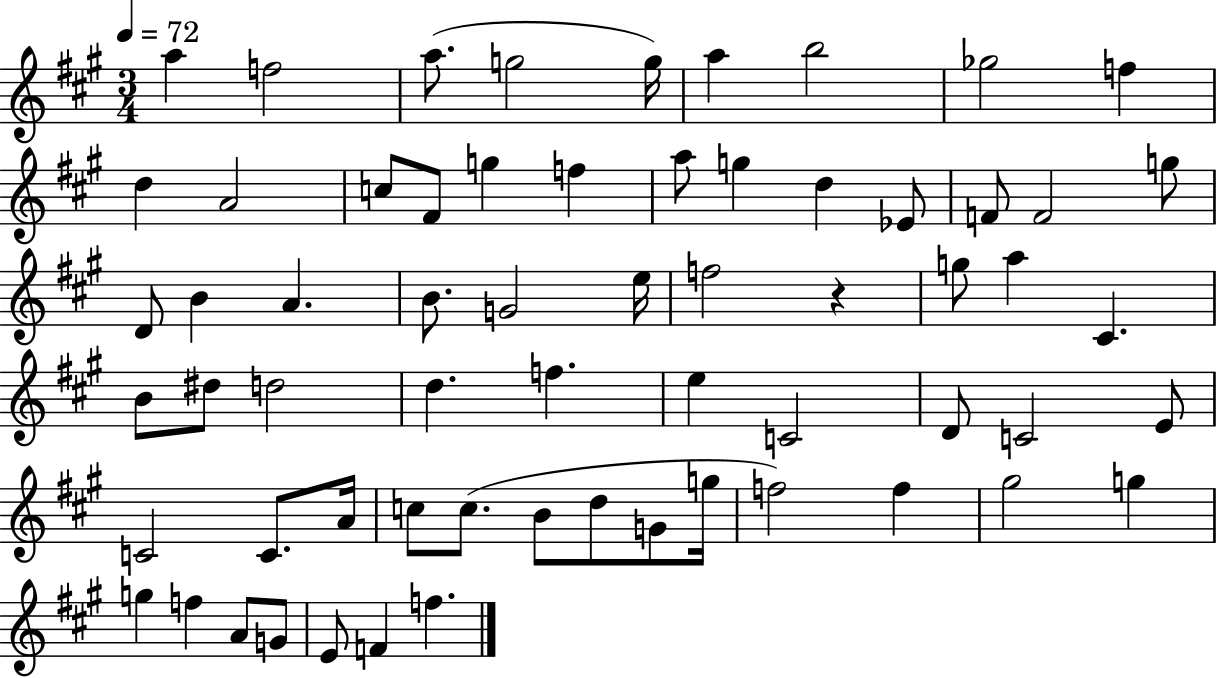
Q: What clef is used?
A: treble